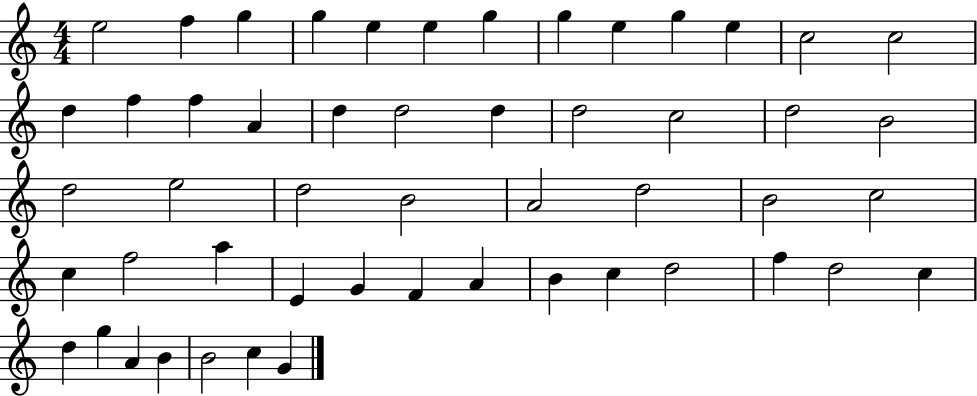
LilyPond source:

{
  \clef treble
  \numericTimeSignature
  \time 4/4
  \key c \major
  e''2 f''4 g''4 | g''4 e''4 e''4 g''4 | g''4 e''4 g''4 e''4 | c''2 c''2 | \break d''4 f''4 f''4 a'4 | d''4 d''2 d''4 | d''2 c''2 | d''2 b'2 | \break d''2 e''2 | d''2 b'2 | a'2 d''2 | b'2 c''2 | \break c''4 f''2 a''4 | e'4 g'4 f'4 a'4 | b'4 c''4 d''2 | f''4 d''2 c''4 | \break d''4 g''4 a'4 b'4 | b'2 c''4 g'4 | \bar "|."
}